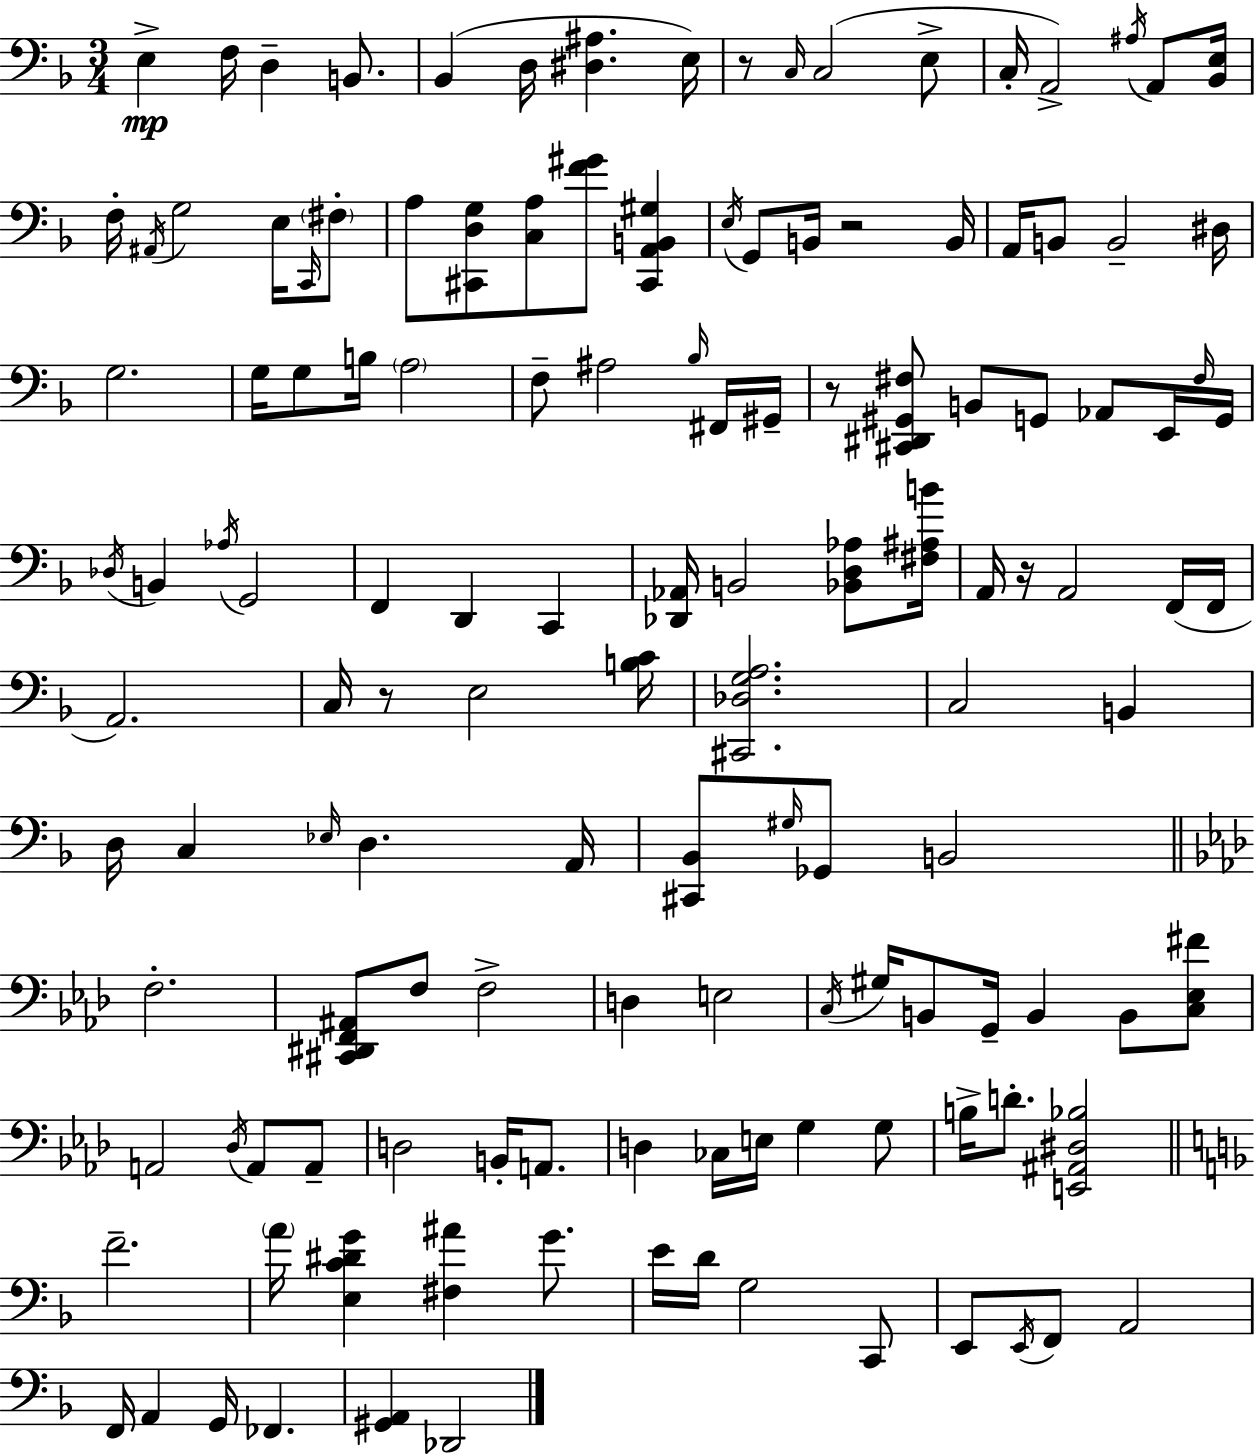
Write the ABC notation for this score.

X:1
T:
M:3/4
L:1/8
K:Dm clef=bass
!mp!!accent!E,2 F,/2 !tenuto!D,2 =B,,3/2 | (B,,2 D,/2 [^D,^A,]3 E,/2) | z {C,/2} (C,4 !accent!E, | .C,/2 !accent!A,,4) {/^A,/2} =A,, [B,,E,]/2 |
.F,/2 {/^A,,/2} G,4 E,/2 {C,,/2} .^F, | A, [^C,,D,G,] [=C,A,] [F^G] [^C,,A,,=B,,^G,]2 | {/E,/2} G,, =B,,/2 z4 =B,,/2 | A,,/2 =B,, !tenuto!=B,,4 ^D,/2 |
G,6 | G,/2 G, =B,/2 A,4 | !tenuto!F, ^A,4 {B,/2} ^F,,/2 !tenuto!^G,,/2 | z [^C,,^D,,^G,,^F,] =B,, =G,, _A,, E,,/2 {^F,/2} =G,,/2 |
{/_D,/2} =B,,2 {/_A,/2} G,,4 | F,,2 D,,2 C,,2 | [_D,,_A,,]/2 =B,,4 [_B,,=D,_A,] [^F,^A,=B]/2 | A,,/2 z/2 A,,4 (F,,/2 F,,/2 |
A,,6) | C,/2 z E,4 [=B,C]/2 | [^C,,_D,G,A,]6 | C,4 =B,,2 |
D,/2 C,2 {_E,/2} D,3 A,,/2 | [^C,,B,,] {^G,/2} _G,, =B,,4 ||
K:Fm clef=bass
.F,6 | [^C,,^D,,F,,^A,,] F, !accent!F,4 | =D,2 =E,4 | {/C,/2} ^G,/2 =B,, !tenuto!=G,,/2 =B,,2 =B,, [C,E,^F] |
=A,,4 {/D,/2} =A,, !tenuto!=A,, | =D,4 .=B,,/2 =A,,3/2 | =D,2 _C,/2 =E,/2 G,2 G, | !accent!=B,/2 .=D3/2 [=E,,^A,,^D,_B,]4 ||
K:F clef=bass
!tenuto!F6 | A/2 [E,C^DG]2 [^F,^A]2 G3/2 | E/2 D/2 G,4 C,, | E,, {/E,,/2} F,, A,,4 |
F,,/2 A,,2 G,,/2 _F,,3 | [^G,,A,,]2 _D,,4 |]